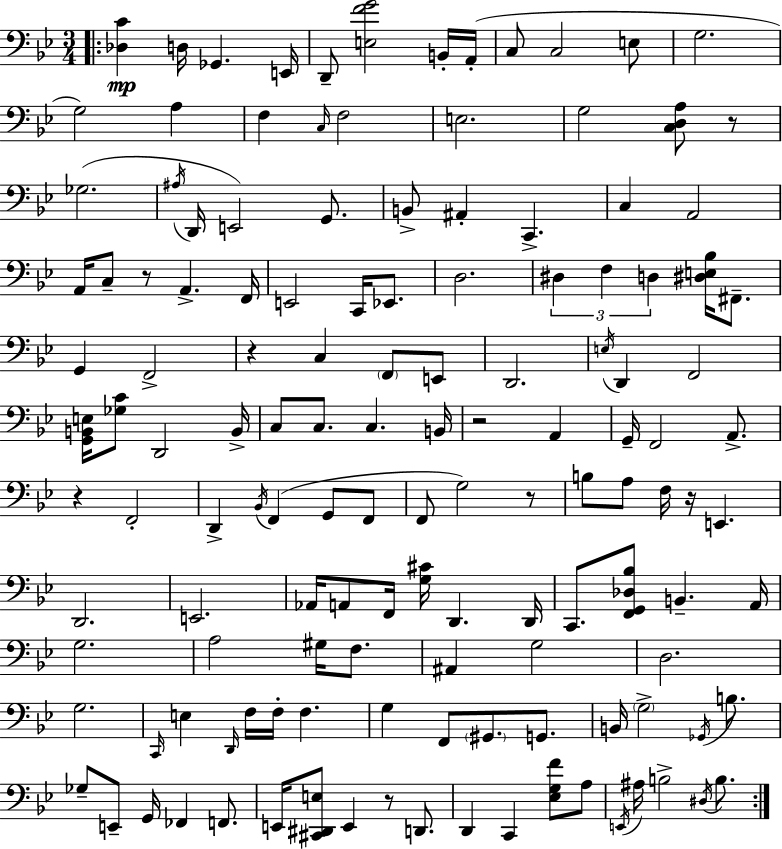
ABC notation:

X:1
T:
M:3/4
L:1/8
K:Bb clef=bass
|: !mp![_D,C]2 =D,/2 _G,,3 =E,,/2 | !tenuto!D,, [=E,FG]4 .=B,,/2 (.A,,/2 | C, C,4 =E, | G,6 |
G,4) A,2 | F,2 {C,/2} F,4 | =E,6 | G,4 [C,D,A,] z |
(_G,6 | {/^A,/2} D,,/2 =E,,4) G,,3/2 | !accent!=B,, .^A,,2 !accent!C,,3 | C,2 A,,4 |
A,,/2 !tenuto!C, z !accent!A,,3 F,,/2 | =E,,4 C,,/2 _E,,3/2 | D,6 | (3^D,2 F,2 =D,2 [^D,=E,B,]/2 !tenuto!^F,,3/2 |
G,,2 !accent!F,,4 | z2 C,2 F,, =E,, | D,,6 | {/=E,/2} D,,2 F,,4 |
[G,,=B,,=E,]/2 [_G,C] D,,4 !accent!=B,,/2 | C, C,3/2 C,3 =B,,/2 | z4 A,,2 | !tenuto!G,,/2 F,,4 !accent!A,,3/2 |
z2 .F,,4 | !accent!D,,2 {/B,,/2} (F,,2 G,, F,, | F,, G,4) z | =B, A, F,/2 z/2 =E,,3 |
D,,6 | =E,,6 | _A,,/2 =A,, F,,/2 [G,^C]/2 D,,3 D,,/2 | C,,3/2 [F,,G,,_D,B,] !tenuto!=B,,3 A,,/2 |
G,6 | A,4 ^G,/2 F,3/2 | ^A,,2 G,4 | D,6 |
G,6 | {C,,/2} =E,2 {D,,/2} F,/2 .F,/2 F,3 | G,2 F,, ^G,,3/2 =G,,3/2 | =B,,/2 !accent!G,4 {/_G,,/2} =B,3/2 |
!tenuto!_G, !tenuto!=E,, =G,,/2 _F,,2 =F,,3/2 | =E,,/2 [^C,,^D,,=E,] =E,,2 z =D,,3/2 | D,,2 C,,2 [E,G,F] A, | {/=E,,/2} ^A,/2 !accent!=B,4 {/^D,/2} =B,3/2 :|